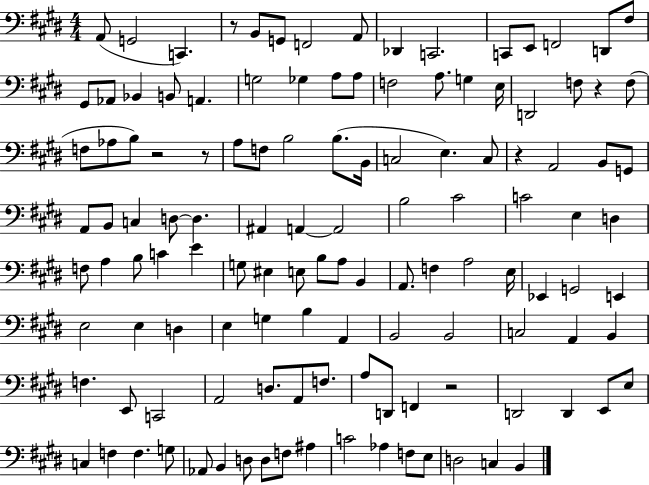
A2/e G2/h C2/q. R/e B2/e G2/e F2/h A2/e Db2/q C2/h. C2/e E2/e F2/h D2/e F#3/e G#2/e Ab2/e Bb2/q B2/e A2/q. G3/h Gb3/q A3/e A3/e F3/h A3/e. G3/q E3/s D2/h F3/e R/q F3/e F3/e Ab3/e B3/e R/h R/e A3/e F3/e B3/h B3/e. B2/s C3/h E3/q. C3/e R/q A2/h B2/e G2/e A2/e B2/e C3/q D3/e D3/q. A#2/q A2/q A2/h B3/h C#4/h C4/h E3/q D3/q F3/e A3/q B3/e C4/q E4/q G3/e E#3/q E3/e B3/e A3/e B2/q A2/e. F3/q A3/h E3/s Eb2/q G2/h E2/q E3/h E3/q D3/q E3/q G3/q B3/q A2/q B2/h B2/h C3/h A2/q B2/q F3/q. E2/e C2/h A2/h D3/e. A2/e F3/e. A3/e D2/e F2/q R/h D2/h D2/q E2/e E3/e C3/q F3/q F3/q. G3/e Ab2/e B2/q D3/e D3/e F3/e A#3/q C4/h Ab3/q F3/e E3/e D3/h C3/q B2/q